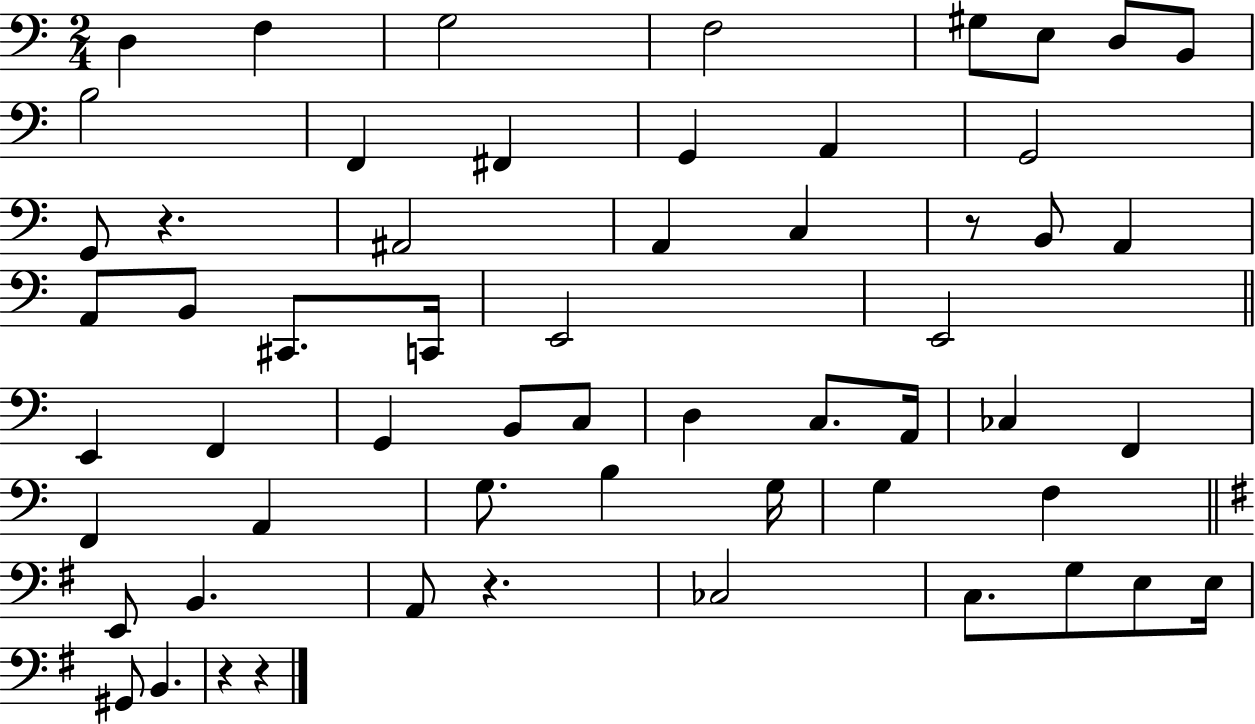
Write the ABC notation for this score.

X:1
T:
M:2/4
L:1/8
K:C clef=bass
D,2 F,2 | G,4 | F,4 | ^G, E, D, B,, |
B,4 | F,,2 ^F,,2 | G,,2 A,,2 | G,,4 |
G,, z3 | ^A,,4 | A,,2 C,2 | z B,, A,,2 |
A,, B,, ^C,,3/2 =C,,/2 | E,,4 | E,,4 ||
K:C clef=bass
E,,2 F,,2 | G,,2 B,, C, | D,2 C,3/2 A,,/2 | _C,2 F,,2 |
F,,2 A,,2 | G,3/2 B,2 G,/2 | G,2 F,2 ||
K:G clef=bass
E,, B,,3 | A,, z3 | _C,4 | C,3/2 G, E, E,/2 |
^G,, B,,3 | z2 z2 |]